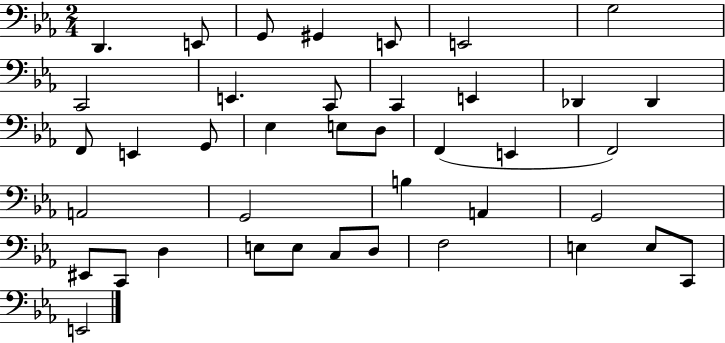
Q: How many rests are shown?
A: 0